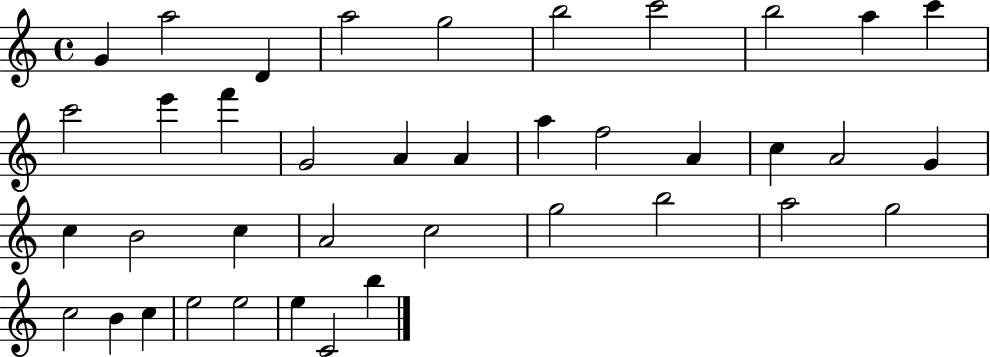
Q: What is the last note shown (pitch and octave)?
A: B5